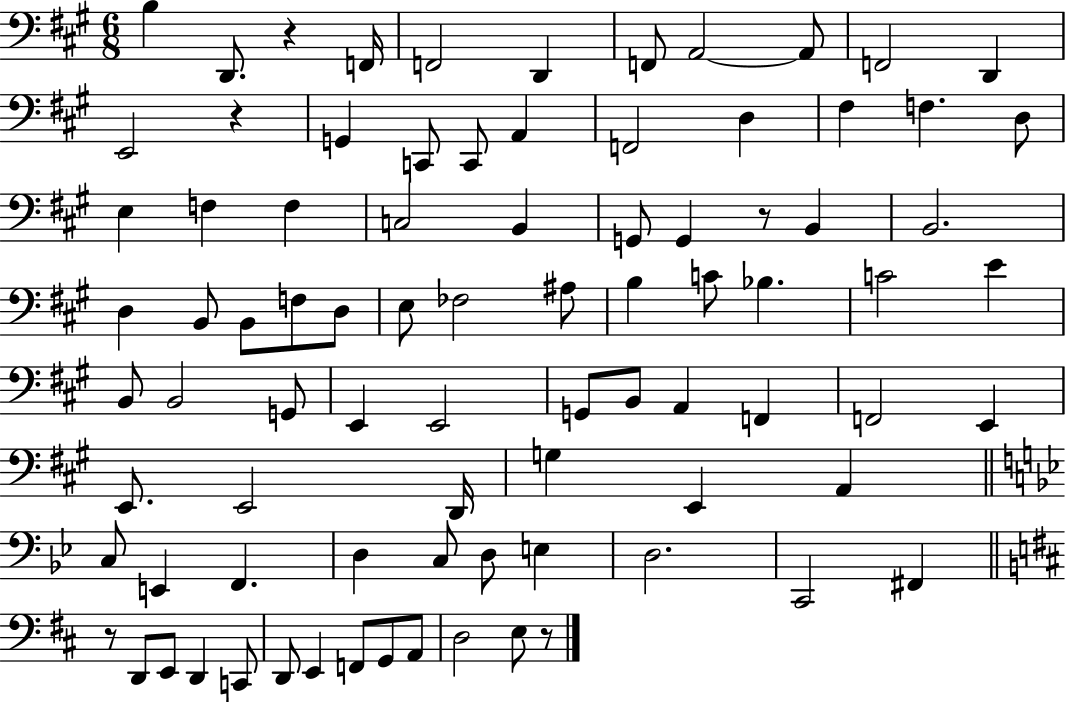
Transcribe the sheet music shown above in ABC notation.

X:1
T:
M:6/8
L:1/8
K:A clef=bass
B,2 D,,3/2 z2 =F,,/2 | =F,,4 D,,2 | =F,, A,,4- A,, | =F,,4 D,,2 |
E,,4 z2 | =G,,2 =C,, =C,, A,,2 | =F,,4 D,2 | F,2 =F,3 D, |
E,2 =F,2 =F,2 | =C,4 B,,2 | =G,, =G,,2 z B,,2 | B,,6 |
D,2 B,, B,, =F, D, | E, _F,4 ^A, | B,2 =C _B,3 | =C4 E2 |
B,, B,,4 =G,, | E,,2 E,,4 | =G,, B,, A,,2 =F,,2 | =F,,4 E,,2 |
E,,3/2 E,,4 D,,/2 | =G,2 E,,2 A,,2 ||
K:Bb clef=bass
C, =E,,2 F,,3 | D,2 C, D, =E,2 | D,6 | C,,4 ^F,,2 ||
K:Bm clef=bass
z D,, E,, D,,2 =C,, | D,, E,,2 =F,, G,, A,, | D,4 E, z |]